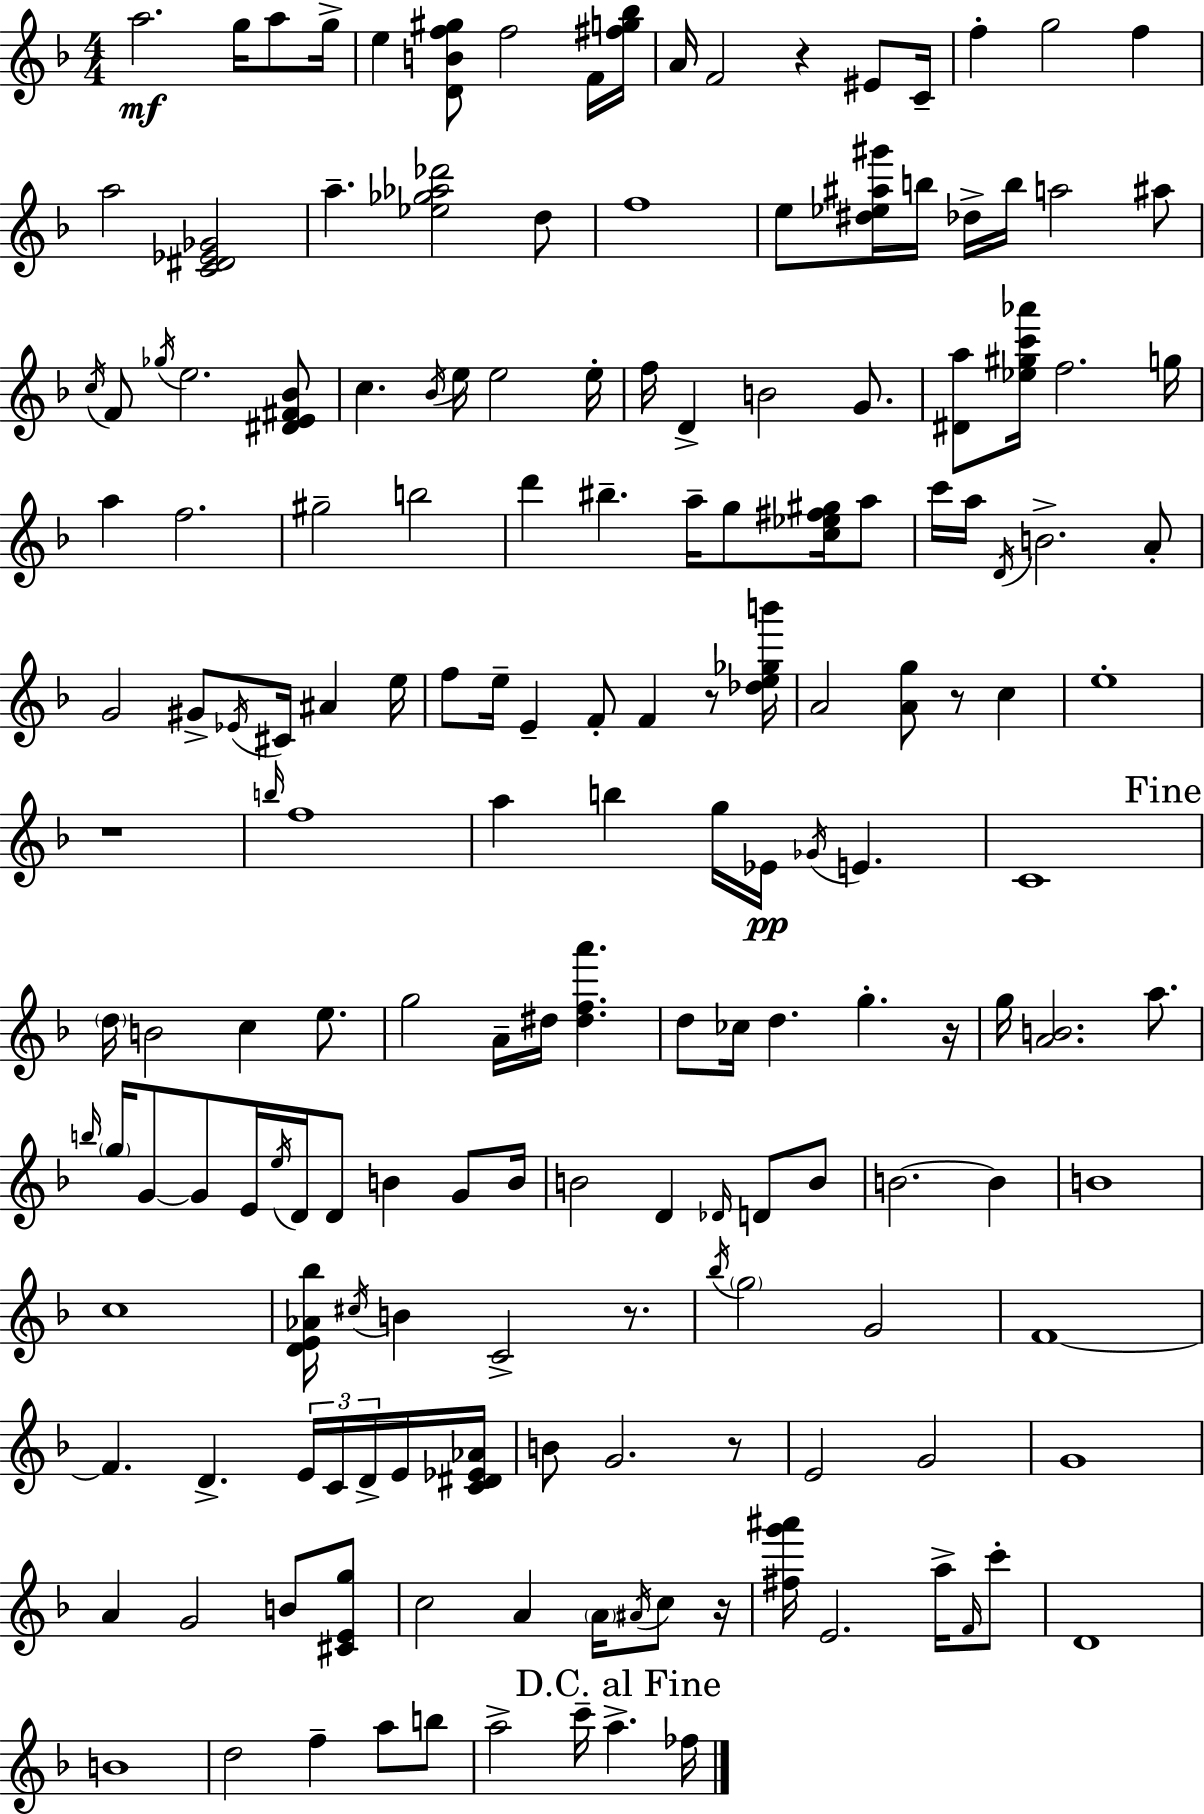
X:1
T:
M:4/4
L:1/8
K:F
!mf!a6 g/2 a !accent!g/2 | e2 [D=Bf^g] f4 F/2 [^f=g_b]/2 | A/2 F4 z2 ^E !tenuto!C/2 | .f2 g4 f2 |
a4 [C^D_E_G]4 | !tenuto!a3 [_e_g_a_d']4 =d | f8 | e [^d_e^a^g']/2 =b/2 !accent!_d/2 =b/2 =a4 ^a |
{/c/2} F {/_g/2} e6 [^DE^FB] | c3 {/B/2} e/2 e4 .e/2 | f/2 !accent!D2 =B4 G3/2 | [^Da] [_e^gc'_a']/2 f6 =g/2 |
a2 f6 | !tenuto!^g4 =b4 | d'2 !tenuto!^b3 !tenuto!a/2 g [c_e^f^g]/2 a | c'/2 a/2 {/D/2} !accent!=B6 .A |
G4 !accent!^G {/_E/2} ^C/2 ^A2 =e/2 | f !tenuto!e/2 !tenuto!E2 .F F2 z [_de_g=b']/2 | A4 [Ag] z c2 | .e8 |
z8 | {=b/2} f8 | a2 =b2 g/2 !pp!_E/2 {/_G/2} =E3 | C8 "^Fine"|
d/2 =B4 c2 e3/2 | g4 !tenuto!A/2 ^d/2 [^dfa']3 | d _c/2 d3 .g3 z/2 | g/2 [A=B]6 a3/2 |
{=b/2} g/2 G- G E/2 {/e/2} D/2 D =B2 G =B/2 | =B4 D2 {_D/2} =D =B | =B6- =B2 | =B8 |
c8 | [DE_Ab]/2 {/^c/2} =B2 !accent!=C4 z3/2 | {/b/2} g4 G4 | F8- |
F3 !accent!D3 (3E/2 C/2 !accent!D/2 E/2 [C^D_E_A]/2 | =B G6 z | E4 G4 | G8 |
A2 G4 =B [^CEg] | c4 A2 A/2 {/^A/2} c z/2 | [^fg'^a']/2 E6 !accent!=a/2 {=F/2} .c' | D8 |
=B8 | d4 !tenuto!f2 a =b | !accent!a4 !tenuto!c'/2 !accent!a3 _f/2 "^D.C. al Fine"|]